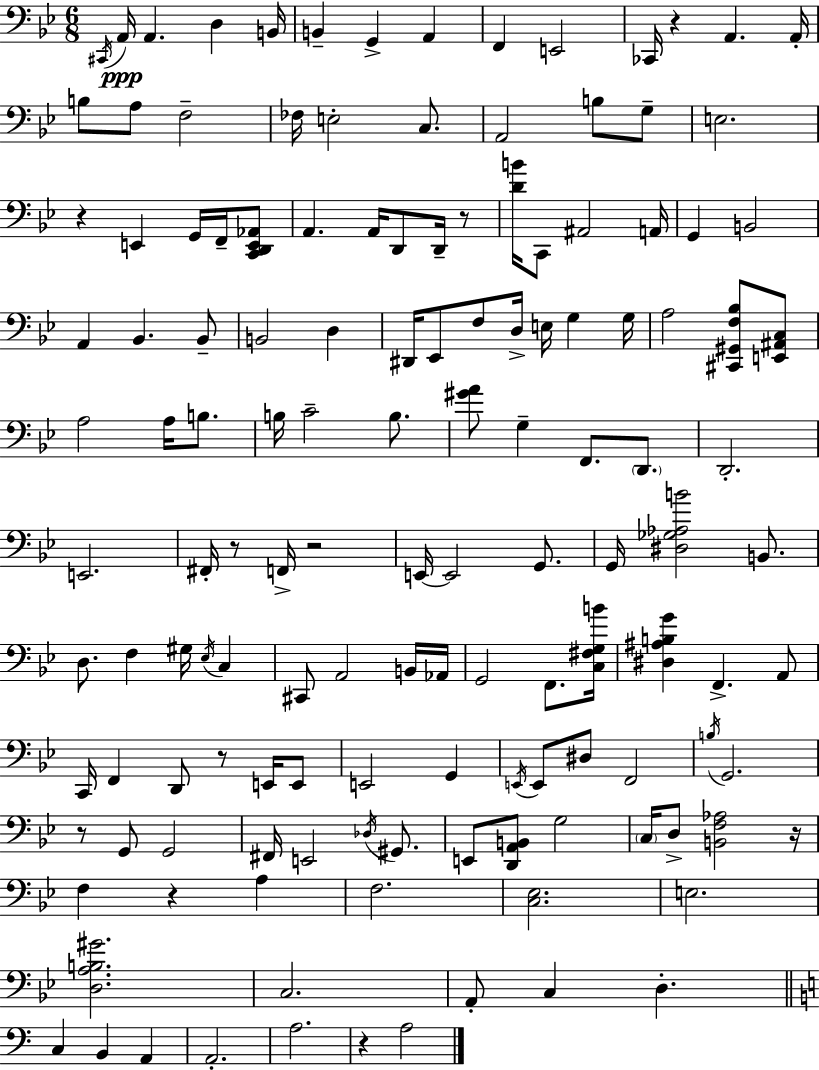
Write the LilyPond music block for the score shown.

{
  \clef bass
  \numericTimeSignature
  \time 6/8
  \key g \minor
  \acciaccatura { cis,16 }\ppp a,16 a,4. d4 b,16 | b,4-- g,4-> a,4 | f,4 e,2 | ces,16 r4 a,4. a,16-. | \break b8 a8 f2-- | fes16 e2-. c8. | a,2 b8 g8-- | e2. | \break r4 e,4 g,16 f,16-- <c, d, e, aes,>8 | a,4. a,16 d,8 d,16-- r8 | <d' b'>16 c,8 ais,2 a,16 | g,4 b,2 | \break a,4 bes,4. bes,8-- | b,2 d4 | dis,16 ees,8 f8 d16-> e16 g4 g16 | a2 <cis, gis, f bes>8 <e, ais, c>8 | \break a2 a16 b8. | b16 c'2-- b8. | <gis' a'>8 g4-- f,8. \parenthesize d,8. | d,2.-. | \break e,2. | fis,16-. r8 f,16-> r2 | e,16~ e,2 g,8. | g,16 <dis ges aes b'>2 b,8. | \break d8. f4 gis16 \acciaccatura { ees16 } c4 | cis,8 a,2 b,16 aes,16 | g,2 f,8. <c fis g b'>16 | <dis ais b g'>4 f,4.-> a,8 | \break c,16 f,4 d,8 r8 e,16 e,8 | e,2 g,4 | \acciaccatura { e,16 } e,8 dis8 f,2 | \acciaccatura { b16 } g,2. | \break r8 g,8 g,2 | fis,16 e,2 \acciaccatura { des16 } gis,8. | e,8 <d, a, b,>8 g2 | \parenthesize c16 d8-> <b, f aes>2 r16 | \break f4 r4 a4 | f2. | <c ees>2. | e2. | \break <d a b gis'>2. | c2. | a,8-. c4 d4.-. | \bar "||" \break \key a \minor c4 b,4 a,4 | a,2.-. | a2. | r4 a2 | \break \bar "|."
}